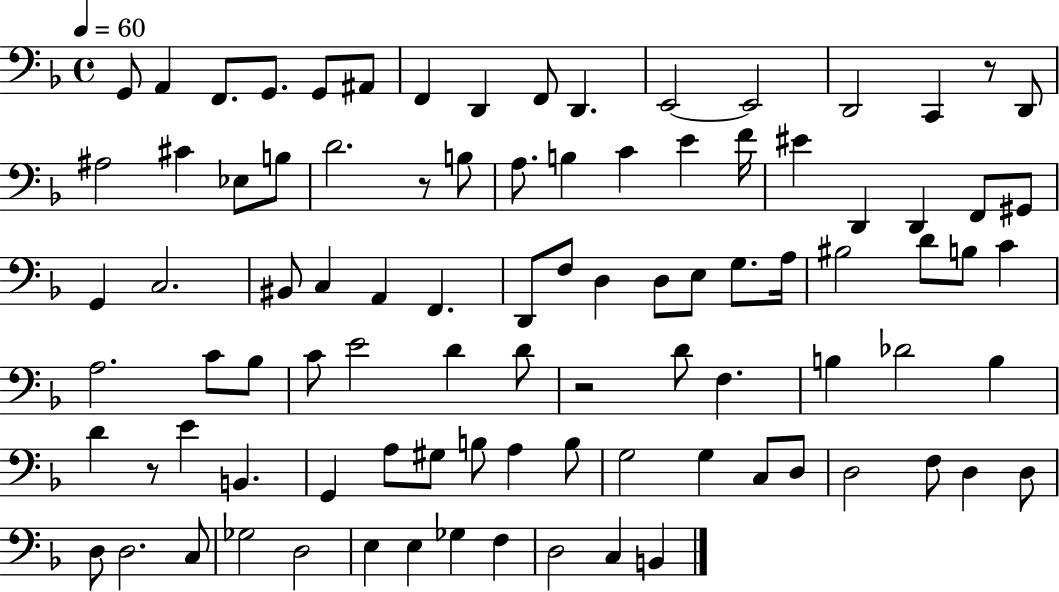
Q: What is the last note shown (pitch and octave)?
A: B2